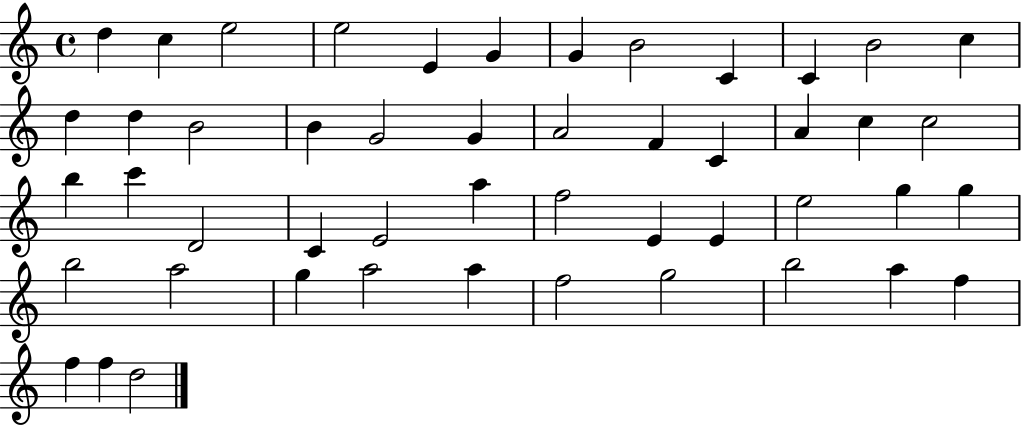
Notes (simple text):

D5/q C5/q E5/h E5/h E4/q G4/q G4/q B4/h C4/q C4/q B4/h C5/q D5/q D5/q B4/h B4/q G4/h G4/q A4/h F4/q C4/q A4/q C5/q C5/h B5/q C6/q D4/h C4/q E4/h A5/q F5/h E4/q E4/q E5/h G5/q G5/q B5/h A5/h G5/q A5/h A5/q F5/h G5/h B5/h A5/q F5/q F5/q F5/q D5/h